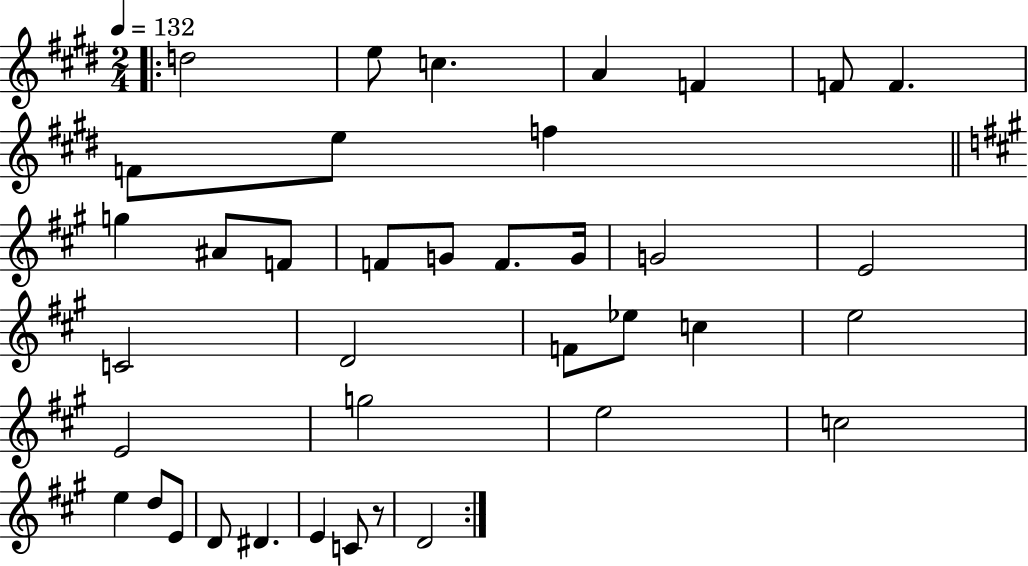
X:1
T:
M:2/4
L:1/8
Q:1/4=132
K:E
|: =d4 | e =c3 | A2 =F2 | =F =F3 |
=F e =f2 ||
K:A
=g2 ^A =F | =F =G =F3/2 =G/2 | =G4 | E4 |
=C4 | D4 | =F _e =c2 | e4 |
E4 | =g4 | e4 | =c4 |
e2 d E | D ^D3 | E2 =C z | D4 :|